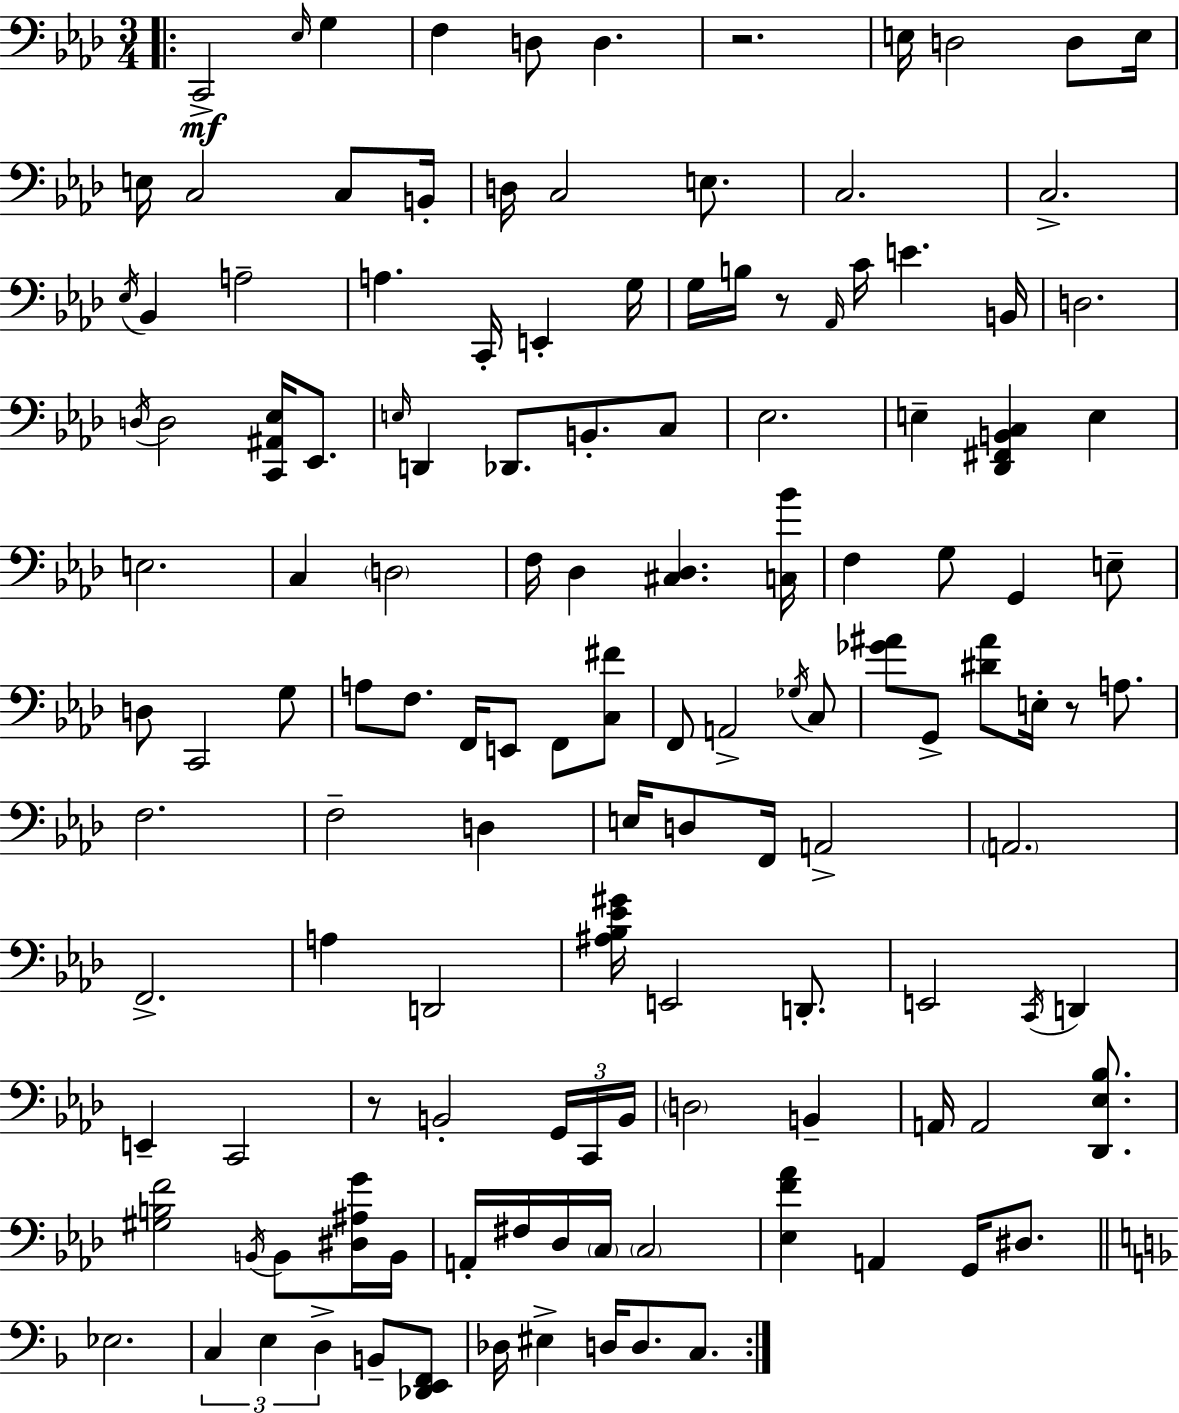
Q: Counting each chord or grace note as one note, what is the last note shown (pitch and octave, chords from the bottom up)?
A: C3